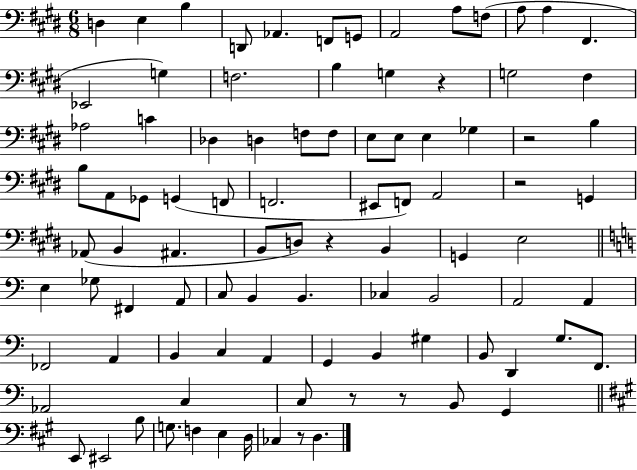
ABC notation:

X:1
T:
M:6/8
L:1/8
K:E clef=bass
=D,2 E,2 B,2 | =D,, _A,,3 =F,, =G,, | A,,4 A, (=F, | A, A,2 F,,3 |
_E,,4 =G,2) | =F,6 | B,2 =G,2 z2 | =G,4 F,2 |
_A,4 =C2 | _D,2 =D,2 =F, =F, | E, E, E,2 _G,2 | z4 B,2 |
B, A,, _G,, (=G,,2 =F,, | =F,,6 | ^E,, =F,,) A,,4 | z4 =G,,2 |
(_A,, B,,2 ^A,,3 | B,, =D,) z2 B,,2 | =G,,2 E,4 ||
K:C clef=bass
E,2 _G, ^F,,2 A,, | C, B,,2 B,,3 | _C,2 B,,4 | A,,4 A,,2 |
_F,,4 A,,2 | B,,2 C,2 A,,2 | G,,2 B,,2 ^G,2 | B,, D,,2 G,3/2 F,,3/2 |
_A,,4 C,2 | C, z z B,, G,,2 ||
K:A clef=bass
E,, ^E,,4 B, | =G,3/2 =F,2 E,2 D,/2 | _C,2 z D,3 |]